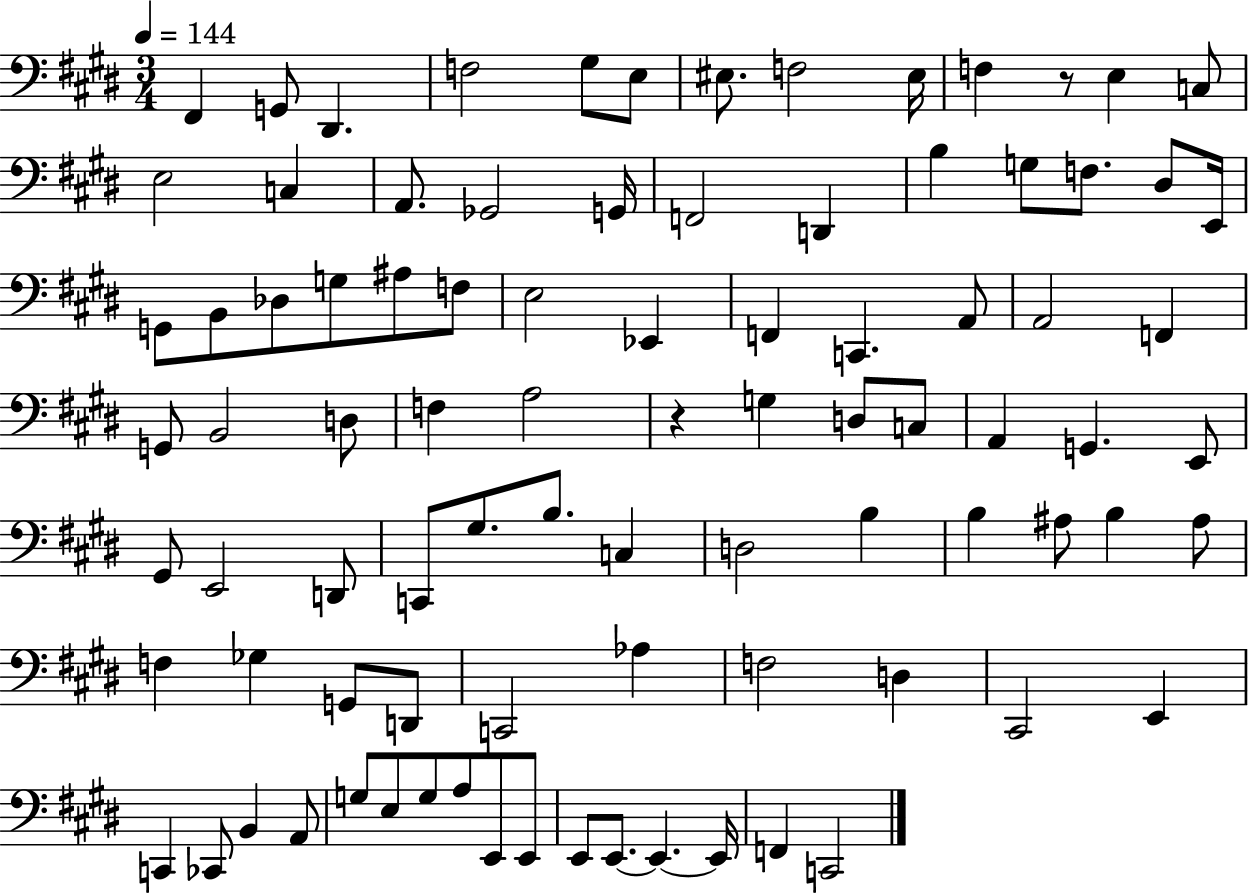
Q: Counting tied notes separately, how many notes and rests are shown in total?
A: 89